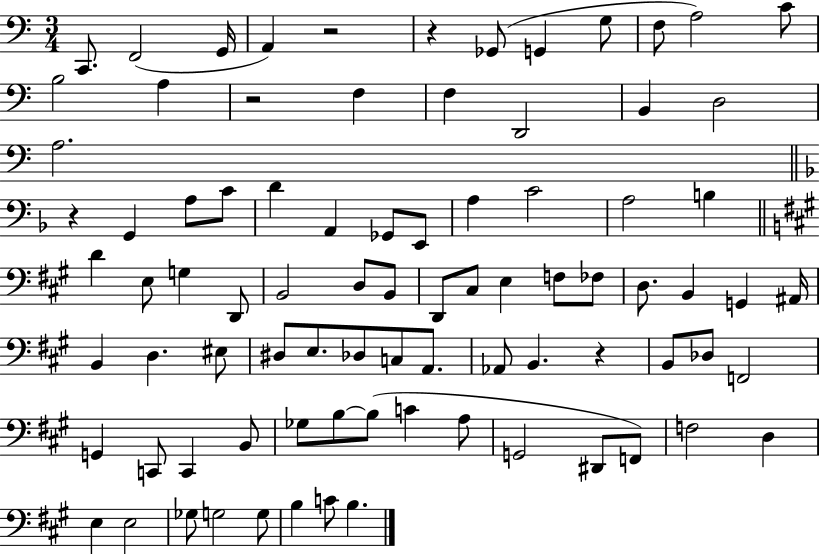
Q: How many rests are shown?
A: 5